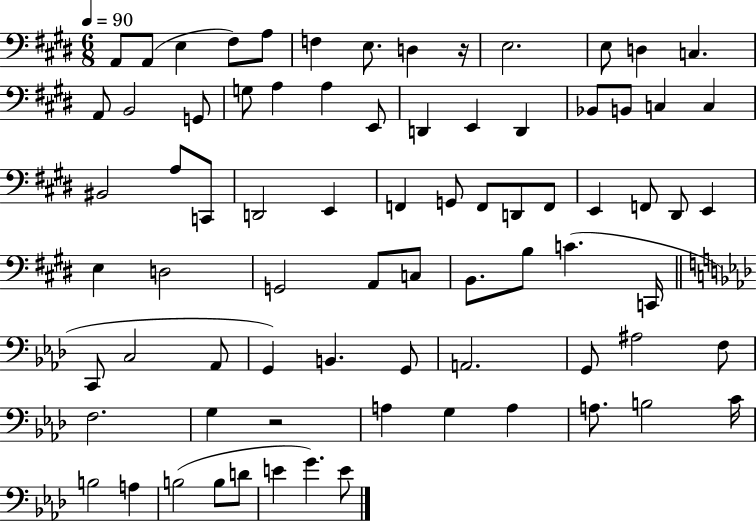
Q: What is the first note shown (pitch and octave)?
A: A2